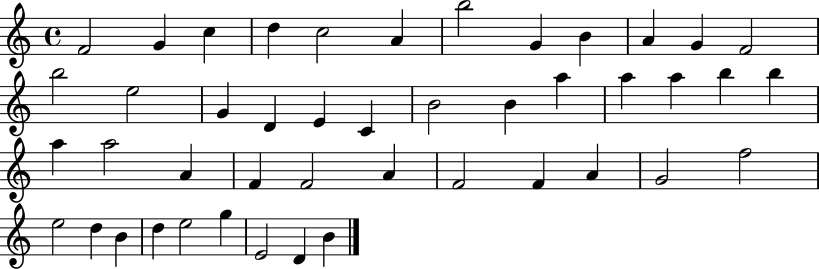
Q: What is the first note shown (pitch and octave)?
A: F4